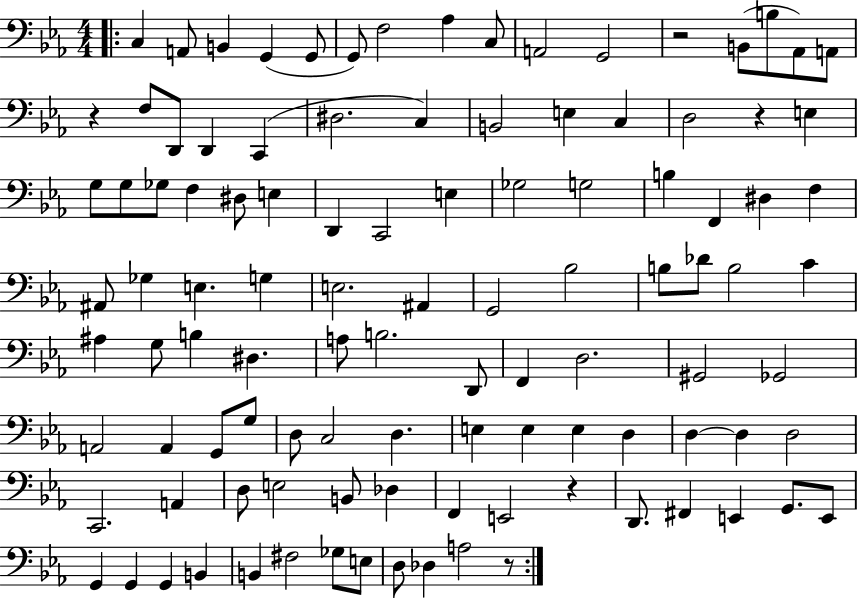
X:1
T:
M:4/4
L:1/8
K:Eb clef=bass
|: C,2 =A,, =B,,2 (G,,2 G,, | G,,) F,4 A,2 C, | =A,,4 G,,4 | z4 (=B,, =B, A,,) =A,, |
z2 F, D,, D,,2 (C,,2 | ^D,6 C,2) | =B,,4 =E,2 C,2 | D,4 z2 =E,2 |
G, G, _G, F,2 ^D, =E,2 | D,,2 C,,4 =E,2 | _G,4 =G,4 | =B,2 F,,2 ^D,2 F,2 |
^A,, _G,2 =E,3 =G,2 | =E,6 ^A,,2 | G,,4 B,4 | =B, _D =B,4 C2 |
^A,2 G, =B,2 ^D,3 | =A, =B,6 D,, | F,,2 D,6 | ^G,,4 _G,,4 |
=A,,4 =A,,2 G,, G, | D, C,4 D,3 | =E,2 =E,2 =E,2 D,2 | D,2- D,2 D,4 |
C,,6 =A,,2 | D, =E,4 =B,, _D,2 | F,,2 =E,,4 z2 | D,,3/2 ^F,,2 =E,,2 G,,3/2 =E,, |
G,,2 G,,2 G,,2 =B,,2 | =B,,2 ^F,4 _G, =E, | D, _D,2 =A,4 z :|